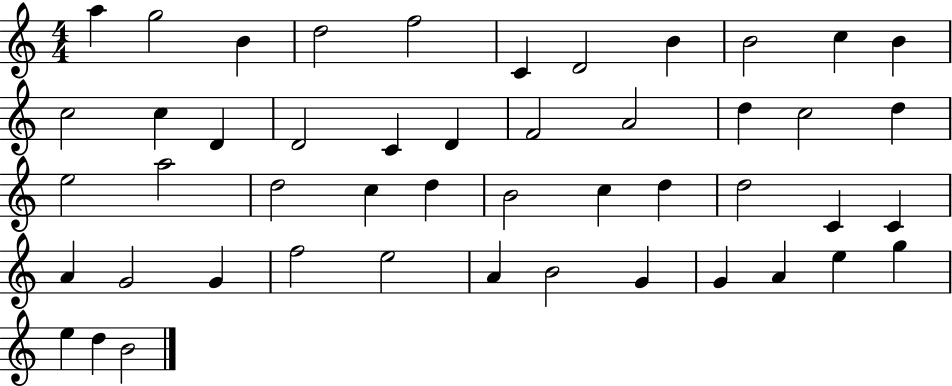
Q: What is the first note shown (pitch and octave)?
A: A5